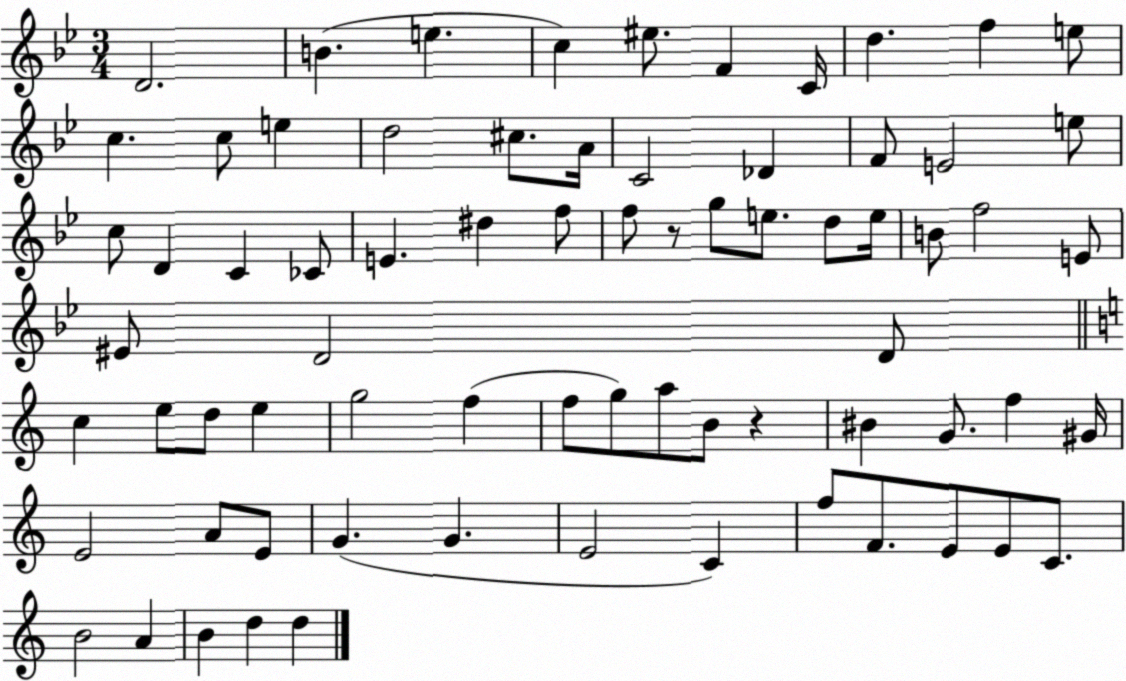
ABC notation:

X:1
T:
M:3/4
L:1/8
K:Bb
D6 | (=B3 =e3 | c2) ^e3/2 F2 C/2 | d3 f2 =e |
c3 c =e2 | d4 ^c3/2 A/2 | C4 _D2 | F =E4 =e |
c D2 C2 _C | =E3 ^d2 f | f z g =e3/2 d =e/2 | =B f4 =E |
^E D4 D ||
K:C
c2 e d e2 | g4 (f2 | f g) a B z2 | ^B2 G3/2 f2 ^G/2 |
E4 A E | (G3 G3 | E4 C2) | f F3/2 E E C3/2 |
B4 A2 | B2 d2 d2 |]